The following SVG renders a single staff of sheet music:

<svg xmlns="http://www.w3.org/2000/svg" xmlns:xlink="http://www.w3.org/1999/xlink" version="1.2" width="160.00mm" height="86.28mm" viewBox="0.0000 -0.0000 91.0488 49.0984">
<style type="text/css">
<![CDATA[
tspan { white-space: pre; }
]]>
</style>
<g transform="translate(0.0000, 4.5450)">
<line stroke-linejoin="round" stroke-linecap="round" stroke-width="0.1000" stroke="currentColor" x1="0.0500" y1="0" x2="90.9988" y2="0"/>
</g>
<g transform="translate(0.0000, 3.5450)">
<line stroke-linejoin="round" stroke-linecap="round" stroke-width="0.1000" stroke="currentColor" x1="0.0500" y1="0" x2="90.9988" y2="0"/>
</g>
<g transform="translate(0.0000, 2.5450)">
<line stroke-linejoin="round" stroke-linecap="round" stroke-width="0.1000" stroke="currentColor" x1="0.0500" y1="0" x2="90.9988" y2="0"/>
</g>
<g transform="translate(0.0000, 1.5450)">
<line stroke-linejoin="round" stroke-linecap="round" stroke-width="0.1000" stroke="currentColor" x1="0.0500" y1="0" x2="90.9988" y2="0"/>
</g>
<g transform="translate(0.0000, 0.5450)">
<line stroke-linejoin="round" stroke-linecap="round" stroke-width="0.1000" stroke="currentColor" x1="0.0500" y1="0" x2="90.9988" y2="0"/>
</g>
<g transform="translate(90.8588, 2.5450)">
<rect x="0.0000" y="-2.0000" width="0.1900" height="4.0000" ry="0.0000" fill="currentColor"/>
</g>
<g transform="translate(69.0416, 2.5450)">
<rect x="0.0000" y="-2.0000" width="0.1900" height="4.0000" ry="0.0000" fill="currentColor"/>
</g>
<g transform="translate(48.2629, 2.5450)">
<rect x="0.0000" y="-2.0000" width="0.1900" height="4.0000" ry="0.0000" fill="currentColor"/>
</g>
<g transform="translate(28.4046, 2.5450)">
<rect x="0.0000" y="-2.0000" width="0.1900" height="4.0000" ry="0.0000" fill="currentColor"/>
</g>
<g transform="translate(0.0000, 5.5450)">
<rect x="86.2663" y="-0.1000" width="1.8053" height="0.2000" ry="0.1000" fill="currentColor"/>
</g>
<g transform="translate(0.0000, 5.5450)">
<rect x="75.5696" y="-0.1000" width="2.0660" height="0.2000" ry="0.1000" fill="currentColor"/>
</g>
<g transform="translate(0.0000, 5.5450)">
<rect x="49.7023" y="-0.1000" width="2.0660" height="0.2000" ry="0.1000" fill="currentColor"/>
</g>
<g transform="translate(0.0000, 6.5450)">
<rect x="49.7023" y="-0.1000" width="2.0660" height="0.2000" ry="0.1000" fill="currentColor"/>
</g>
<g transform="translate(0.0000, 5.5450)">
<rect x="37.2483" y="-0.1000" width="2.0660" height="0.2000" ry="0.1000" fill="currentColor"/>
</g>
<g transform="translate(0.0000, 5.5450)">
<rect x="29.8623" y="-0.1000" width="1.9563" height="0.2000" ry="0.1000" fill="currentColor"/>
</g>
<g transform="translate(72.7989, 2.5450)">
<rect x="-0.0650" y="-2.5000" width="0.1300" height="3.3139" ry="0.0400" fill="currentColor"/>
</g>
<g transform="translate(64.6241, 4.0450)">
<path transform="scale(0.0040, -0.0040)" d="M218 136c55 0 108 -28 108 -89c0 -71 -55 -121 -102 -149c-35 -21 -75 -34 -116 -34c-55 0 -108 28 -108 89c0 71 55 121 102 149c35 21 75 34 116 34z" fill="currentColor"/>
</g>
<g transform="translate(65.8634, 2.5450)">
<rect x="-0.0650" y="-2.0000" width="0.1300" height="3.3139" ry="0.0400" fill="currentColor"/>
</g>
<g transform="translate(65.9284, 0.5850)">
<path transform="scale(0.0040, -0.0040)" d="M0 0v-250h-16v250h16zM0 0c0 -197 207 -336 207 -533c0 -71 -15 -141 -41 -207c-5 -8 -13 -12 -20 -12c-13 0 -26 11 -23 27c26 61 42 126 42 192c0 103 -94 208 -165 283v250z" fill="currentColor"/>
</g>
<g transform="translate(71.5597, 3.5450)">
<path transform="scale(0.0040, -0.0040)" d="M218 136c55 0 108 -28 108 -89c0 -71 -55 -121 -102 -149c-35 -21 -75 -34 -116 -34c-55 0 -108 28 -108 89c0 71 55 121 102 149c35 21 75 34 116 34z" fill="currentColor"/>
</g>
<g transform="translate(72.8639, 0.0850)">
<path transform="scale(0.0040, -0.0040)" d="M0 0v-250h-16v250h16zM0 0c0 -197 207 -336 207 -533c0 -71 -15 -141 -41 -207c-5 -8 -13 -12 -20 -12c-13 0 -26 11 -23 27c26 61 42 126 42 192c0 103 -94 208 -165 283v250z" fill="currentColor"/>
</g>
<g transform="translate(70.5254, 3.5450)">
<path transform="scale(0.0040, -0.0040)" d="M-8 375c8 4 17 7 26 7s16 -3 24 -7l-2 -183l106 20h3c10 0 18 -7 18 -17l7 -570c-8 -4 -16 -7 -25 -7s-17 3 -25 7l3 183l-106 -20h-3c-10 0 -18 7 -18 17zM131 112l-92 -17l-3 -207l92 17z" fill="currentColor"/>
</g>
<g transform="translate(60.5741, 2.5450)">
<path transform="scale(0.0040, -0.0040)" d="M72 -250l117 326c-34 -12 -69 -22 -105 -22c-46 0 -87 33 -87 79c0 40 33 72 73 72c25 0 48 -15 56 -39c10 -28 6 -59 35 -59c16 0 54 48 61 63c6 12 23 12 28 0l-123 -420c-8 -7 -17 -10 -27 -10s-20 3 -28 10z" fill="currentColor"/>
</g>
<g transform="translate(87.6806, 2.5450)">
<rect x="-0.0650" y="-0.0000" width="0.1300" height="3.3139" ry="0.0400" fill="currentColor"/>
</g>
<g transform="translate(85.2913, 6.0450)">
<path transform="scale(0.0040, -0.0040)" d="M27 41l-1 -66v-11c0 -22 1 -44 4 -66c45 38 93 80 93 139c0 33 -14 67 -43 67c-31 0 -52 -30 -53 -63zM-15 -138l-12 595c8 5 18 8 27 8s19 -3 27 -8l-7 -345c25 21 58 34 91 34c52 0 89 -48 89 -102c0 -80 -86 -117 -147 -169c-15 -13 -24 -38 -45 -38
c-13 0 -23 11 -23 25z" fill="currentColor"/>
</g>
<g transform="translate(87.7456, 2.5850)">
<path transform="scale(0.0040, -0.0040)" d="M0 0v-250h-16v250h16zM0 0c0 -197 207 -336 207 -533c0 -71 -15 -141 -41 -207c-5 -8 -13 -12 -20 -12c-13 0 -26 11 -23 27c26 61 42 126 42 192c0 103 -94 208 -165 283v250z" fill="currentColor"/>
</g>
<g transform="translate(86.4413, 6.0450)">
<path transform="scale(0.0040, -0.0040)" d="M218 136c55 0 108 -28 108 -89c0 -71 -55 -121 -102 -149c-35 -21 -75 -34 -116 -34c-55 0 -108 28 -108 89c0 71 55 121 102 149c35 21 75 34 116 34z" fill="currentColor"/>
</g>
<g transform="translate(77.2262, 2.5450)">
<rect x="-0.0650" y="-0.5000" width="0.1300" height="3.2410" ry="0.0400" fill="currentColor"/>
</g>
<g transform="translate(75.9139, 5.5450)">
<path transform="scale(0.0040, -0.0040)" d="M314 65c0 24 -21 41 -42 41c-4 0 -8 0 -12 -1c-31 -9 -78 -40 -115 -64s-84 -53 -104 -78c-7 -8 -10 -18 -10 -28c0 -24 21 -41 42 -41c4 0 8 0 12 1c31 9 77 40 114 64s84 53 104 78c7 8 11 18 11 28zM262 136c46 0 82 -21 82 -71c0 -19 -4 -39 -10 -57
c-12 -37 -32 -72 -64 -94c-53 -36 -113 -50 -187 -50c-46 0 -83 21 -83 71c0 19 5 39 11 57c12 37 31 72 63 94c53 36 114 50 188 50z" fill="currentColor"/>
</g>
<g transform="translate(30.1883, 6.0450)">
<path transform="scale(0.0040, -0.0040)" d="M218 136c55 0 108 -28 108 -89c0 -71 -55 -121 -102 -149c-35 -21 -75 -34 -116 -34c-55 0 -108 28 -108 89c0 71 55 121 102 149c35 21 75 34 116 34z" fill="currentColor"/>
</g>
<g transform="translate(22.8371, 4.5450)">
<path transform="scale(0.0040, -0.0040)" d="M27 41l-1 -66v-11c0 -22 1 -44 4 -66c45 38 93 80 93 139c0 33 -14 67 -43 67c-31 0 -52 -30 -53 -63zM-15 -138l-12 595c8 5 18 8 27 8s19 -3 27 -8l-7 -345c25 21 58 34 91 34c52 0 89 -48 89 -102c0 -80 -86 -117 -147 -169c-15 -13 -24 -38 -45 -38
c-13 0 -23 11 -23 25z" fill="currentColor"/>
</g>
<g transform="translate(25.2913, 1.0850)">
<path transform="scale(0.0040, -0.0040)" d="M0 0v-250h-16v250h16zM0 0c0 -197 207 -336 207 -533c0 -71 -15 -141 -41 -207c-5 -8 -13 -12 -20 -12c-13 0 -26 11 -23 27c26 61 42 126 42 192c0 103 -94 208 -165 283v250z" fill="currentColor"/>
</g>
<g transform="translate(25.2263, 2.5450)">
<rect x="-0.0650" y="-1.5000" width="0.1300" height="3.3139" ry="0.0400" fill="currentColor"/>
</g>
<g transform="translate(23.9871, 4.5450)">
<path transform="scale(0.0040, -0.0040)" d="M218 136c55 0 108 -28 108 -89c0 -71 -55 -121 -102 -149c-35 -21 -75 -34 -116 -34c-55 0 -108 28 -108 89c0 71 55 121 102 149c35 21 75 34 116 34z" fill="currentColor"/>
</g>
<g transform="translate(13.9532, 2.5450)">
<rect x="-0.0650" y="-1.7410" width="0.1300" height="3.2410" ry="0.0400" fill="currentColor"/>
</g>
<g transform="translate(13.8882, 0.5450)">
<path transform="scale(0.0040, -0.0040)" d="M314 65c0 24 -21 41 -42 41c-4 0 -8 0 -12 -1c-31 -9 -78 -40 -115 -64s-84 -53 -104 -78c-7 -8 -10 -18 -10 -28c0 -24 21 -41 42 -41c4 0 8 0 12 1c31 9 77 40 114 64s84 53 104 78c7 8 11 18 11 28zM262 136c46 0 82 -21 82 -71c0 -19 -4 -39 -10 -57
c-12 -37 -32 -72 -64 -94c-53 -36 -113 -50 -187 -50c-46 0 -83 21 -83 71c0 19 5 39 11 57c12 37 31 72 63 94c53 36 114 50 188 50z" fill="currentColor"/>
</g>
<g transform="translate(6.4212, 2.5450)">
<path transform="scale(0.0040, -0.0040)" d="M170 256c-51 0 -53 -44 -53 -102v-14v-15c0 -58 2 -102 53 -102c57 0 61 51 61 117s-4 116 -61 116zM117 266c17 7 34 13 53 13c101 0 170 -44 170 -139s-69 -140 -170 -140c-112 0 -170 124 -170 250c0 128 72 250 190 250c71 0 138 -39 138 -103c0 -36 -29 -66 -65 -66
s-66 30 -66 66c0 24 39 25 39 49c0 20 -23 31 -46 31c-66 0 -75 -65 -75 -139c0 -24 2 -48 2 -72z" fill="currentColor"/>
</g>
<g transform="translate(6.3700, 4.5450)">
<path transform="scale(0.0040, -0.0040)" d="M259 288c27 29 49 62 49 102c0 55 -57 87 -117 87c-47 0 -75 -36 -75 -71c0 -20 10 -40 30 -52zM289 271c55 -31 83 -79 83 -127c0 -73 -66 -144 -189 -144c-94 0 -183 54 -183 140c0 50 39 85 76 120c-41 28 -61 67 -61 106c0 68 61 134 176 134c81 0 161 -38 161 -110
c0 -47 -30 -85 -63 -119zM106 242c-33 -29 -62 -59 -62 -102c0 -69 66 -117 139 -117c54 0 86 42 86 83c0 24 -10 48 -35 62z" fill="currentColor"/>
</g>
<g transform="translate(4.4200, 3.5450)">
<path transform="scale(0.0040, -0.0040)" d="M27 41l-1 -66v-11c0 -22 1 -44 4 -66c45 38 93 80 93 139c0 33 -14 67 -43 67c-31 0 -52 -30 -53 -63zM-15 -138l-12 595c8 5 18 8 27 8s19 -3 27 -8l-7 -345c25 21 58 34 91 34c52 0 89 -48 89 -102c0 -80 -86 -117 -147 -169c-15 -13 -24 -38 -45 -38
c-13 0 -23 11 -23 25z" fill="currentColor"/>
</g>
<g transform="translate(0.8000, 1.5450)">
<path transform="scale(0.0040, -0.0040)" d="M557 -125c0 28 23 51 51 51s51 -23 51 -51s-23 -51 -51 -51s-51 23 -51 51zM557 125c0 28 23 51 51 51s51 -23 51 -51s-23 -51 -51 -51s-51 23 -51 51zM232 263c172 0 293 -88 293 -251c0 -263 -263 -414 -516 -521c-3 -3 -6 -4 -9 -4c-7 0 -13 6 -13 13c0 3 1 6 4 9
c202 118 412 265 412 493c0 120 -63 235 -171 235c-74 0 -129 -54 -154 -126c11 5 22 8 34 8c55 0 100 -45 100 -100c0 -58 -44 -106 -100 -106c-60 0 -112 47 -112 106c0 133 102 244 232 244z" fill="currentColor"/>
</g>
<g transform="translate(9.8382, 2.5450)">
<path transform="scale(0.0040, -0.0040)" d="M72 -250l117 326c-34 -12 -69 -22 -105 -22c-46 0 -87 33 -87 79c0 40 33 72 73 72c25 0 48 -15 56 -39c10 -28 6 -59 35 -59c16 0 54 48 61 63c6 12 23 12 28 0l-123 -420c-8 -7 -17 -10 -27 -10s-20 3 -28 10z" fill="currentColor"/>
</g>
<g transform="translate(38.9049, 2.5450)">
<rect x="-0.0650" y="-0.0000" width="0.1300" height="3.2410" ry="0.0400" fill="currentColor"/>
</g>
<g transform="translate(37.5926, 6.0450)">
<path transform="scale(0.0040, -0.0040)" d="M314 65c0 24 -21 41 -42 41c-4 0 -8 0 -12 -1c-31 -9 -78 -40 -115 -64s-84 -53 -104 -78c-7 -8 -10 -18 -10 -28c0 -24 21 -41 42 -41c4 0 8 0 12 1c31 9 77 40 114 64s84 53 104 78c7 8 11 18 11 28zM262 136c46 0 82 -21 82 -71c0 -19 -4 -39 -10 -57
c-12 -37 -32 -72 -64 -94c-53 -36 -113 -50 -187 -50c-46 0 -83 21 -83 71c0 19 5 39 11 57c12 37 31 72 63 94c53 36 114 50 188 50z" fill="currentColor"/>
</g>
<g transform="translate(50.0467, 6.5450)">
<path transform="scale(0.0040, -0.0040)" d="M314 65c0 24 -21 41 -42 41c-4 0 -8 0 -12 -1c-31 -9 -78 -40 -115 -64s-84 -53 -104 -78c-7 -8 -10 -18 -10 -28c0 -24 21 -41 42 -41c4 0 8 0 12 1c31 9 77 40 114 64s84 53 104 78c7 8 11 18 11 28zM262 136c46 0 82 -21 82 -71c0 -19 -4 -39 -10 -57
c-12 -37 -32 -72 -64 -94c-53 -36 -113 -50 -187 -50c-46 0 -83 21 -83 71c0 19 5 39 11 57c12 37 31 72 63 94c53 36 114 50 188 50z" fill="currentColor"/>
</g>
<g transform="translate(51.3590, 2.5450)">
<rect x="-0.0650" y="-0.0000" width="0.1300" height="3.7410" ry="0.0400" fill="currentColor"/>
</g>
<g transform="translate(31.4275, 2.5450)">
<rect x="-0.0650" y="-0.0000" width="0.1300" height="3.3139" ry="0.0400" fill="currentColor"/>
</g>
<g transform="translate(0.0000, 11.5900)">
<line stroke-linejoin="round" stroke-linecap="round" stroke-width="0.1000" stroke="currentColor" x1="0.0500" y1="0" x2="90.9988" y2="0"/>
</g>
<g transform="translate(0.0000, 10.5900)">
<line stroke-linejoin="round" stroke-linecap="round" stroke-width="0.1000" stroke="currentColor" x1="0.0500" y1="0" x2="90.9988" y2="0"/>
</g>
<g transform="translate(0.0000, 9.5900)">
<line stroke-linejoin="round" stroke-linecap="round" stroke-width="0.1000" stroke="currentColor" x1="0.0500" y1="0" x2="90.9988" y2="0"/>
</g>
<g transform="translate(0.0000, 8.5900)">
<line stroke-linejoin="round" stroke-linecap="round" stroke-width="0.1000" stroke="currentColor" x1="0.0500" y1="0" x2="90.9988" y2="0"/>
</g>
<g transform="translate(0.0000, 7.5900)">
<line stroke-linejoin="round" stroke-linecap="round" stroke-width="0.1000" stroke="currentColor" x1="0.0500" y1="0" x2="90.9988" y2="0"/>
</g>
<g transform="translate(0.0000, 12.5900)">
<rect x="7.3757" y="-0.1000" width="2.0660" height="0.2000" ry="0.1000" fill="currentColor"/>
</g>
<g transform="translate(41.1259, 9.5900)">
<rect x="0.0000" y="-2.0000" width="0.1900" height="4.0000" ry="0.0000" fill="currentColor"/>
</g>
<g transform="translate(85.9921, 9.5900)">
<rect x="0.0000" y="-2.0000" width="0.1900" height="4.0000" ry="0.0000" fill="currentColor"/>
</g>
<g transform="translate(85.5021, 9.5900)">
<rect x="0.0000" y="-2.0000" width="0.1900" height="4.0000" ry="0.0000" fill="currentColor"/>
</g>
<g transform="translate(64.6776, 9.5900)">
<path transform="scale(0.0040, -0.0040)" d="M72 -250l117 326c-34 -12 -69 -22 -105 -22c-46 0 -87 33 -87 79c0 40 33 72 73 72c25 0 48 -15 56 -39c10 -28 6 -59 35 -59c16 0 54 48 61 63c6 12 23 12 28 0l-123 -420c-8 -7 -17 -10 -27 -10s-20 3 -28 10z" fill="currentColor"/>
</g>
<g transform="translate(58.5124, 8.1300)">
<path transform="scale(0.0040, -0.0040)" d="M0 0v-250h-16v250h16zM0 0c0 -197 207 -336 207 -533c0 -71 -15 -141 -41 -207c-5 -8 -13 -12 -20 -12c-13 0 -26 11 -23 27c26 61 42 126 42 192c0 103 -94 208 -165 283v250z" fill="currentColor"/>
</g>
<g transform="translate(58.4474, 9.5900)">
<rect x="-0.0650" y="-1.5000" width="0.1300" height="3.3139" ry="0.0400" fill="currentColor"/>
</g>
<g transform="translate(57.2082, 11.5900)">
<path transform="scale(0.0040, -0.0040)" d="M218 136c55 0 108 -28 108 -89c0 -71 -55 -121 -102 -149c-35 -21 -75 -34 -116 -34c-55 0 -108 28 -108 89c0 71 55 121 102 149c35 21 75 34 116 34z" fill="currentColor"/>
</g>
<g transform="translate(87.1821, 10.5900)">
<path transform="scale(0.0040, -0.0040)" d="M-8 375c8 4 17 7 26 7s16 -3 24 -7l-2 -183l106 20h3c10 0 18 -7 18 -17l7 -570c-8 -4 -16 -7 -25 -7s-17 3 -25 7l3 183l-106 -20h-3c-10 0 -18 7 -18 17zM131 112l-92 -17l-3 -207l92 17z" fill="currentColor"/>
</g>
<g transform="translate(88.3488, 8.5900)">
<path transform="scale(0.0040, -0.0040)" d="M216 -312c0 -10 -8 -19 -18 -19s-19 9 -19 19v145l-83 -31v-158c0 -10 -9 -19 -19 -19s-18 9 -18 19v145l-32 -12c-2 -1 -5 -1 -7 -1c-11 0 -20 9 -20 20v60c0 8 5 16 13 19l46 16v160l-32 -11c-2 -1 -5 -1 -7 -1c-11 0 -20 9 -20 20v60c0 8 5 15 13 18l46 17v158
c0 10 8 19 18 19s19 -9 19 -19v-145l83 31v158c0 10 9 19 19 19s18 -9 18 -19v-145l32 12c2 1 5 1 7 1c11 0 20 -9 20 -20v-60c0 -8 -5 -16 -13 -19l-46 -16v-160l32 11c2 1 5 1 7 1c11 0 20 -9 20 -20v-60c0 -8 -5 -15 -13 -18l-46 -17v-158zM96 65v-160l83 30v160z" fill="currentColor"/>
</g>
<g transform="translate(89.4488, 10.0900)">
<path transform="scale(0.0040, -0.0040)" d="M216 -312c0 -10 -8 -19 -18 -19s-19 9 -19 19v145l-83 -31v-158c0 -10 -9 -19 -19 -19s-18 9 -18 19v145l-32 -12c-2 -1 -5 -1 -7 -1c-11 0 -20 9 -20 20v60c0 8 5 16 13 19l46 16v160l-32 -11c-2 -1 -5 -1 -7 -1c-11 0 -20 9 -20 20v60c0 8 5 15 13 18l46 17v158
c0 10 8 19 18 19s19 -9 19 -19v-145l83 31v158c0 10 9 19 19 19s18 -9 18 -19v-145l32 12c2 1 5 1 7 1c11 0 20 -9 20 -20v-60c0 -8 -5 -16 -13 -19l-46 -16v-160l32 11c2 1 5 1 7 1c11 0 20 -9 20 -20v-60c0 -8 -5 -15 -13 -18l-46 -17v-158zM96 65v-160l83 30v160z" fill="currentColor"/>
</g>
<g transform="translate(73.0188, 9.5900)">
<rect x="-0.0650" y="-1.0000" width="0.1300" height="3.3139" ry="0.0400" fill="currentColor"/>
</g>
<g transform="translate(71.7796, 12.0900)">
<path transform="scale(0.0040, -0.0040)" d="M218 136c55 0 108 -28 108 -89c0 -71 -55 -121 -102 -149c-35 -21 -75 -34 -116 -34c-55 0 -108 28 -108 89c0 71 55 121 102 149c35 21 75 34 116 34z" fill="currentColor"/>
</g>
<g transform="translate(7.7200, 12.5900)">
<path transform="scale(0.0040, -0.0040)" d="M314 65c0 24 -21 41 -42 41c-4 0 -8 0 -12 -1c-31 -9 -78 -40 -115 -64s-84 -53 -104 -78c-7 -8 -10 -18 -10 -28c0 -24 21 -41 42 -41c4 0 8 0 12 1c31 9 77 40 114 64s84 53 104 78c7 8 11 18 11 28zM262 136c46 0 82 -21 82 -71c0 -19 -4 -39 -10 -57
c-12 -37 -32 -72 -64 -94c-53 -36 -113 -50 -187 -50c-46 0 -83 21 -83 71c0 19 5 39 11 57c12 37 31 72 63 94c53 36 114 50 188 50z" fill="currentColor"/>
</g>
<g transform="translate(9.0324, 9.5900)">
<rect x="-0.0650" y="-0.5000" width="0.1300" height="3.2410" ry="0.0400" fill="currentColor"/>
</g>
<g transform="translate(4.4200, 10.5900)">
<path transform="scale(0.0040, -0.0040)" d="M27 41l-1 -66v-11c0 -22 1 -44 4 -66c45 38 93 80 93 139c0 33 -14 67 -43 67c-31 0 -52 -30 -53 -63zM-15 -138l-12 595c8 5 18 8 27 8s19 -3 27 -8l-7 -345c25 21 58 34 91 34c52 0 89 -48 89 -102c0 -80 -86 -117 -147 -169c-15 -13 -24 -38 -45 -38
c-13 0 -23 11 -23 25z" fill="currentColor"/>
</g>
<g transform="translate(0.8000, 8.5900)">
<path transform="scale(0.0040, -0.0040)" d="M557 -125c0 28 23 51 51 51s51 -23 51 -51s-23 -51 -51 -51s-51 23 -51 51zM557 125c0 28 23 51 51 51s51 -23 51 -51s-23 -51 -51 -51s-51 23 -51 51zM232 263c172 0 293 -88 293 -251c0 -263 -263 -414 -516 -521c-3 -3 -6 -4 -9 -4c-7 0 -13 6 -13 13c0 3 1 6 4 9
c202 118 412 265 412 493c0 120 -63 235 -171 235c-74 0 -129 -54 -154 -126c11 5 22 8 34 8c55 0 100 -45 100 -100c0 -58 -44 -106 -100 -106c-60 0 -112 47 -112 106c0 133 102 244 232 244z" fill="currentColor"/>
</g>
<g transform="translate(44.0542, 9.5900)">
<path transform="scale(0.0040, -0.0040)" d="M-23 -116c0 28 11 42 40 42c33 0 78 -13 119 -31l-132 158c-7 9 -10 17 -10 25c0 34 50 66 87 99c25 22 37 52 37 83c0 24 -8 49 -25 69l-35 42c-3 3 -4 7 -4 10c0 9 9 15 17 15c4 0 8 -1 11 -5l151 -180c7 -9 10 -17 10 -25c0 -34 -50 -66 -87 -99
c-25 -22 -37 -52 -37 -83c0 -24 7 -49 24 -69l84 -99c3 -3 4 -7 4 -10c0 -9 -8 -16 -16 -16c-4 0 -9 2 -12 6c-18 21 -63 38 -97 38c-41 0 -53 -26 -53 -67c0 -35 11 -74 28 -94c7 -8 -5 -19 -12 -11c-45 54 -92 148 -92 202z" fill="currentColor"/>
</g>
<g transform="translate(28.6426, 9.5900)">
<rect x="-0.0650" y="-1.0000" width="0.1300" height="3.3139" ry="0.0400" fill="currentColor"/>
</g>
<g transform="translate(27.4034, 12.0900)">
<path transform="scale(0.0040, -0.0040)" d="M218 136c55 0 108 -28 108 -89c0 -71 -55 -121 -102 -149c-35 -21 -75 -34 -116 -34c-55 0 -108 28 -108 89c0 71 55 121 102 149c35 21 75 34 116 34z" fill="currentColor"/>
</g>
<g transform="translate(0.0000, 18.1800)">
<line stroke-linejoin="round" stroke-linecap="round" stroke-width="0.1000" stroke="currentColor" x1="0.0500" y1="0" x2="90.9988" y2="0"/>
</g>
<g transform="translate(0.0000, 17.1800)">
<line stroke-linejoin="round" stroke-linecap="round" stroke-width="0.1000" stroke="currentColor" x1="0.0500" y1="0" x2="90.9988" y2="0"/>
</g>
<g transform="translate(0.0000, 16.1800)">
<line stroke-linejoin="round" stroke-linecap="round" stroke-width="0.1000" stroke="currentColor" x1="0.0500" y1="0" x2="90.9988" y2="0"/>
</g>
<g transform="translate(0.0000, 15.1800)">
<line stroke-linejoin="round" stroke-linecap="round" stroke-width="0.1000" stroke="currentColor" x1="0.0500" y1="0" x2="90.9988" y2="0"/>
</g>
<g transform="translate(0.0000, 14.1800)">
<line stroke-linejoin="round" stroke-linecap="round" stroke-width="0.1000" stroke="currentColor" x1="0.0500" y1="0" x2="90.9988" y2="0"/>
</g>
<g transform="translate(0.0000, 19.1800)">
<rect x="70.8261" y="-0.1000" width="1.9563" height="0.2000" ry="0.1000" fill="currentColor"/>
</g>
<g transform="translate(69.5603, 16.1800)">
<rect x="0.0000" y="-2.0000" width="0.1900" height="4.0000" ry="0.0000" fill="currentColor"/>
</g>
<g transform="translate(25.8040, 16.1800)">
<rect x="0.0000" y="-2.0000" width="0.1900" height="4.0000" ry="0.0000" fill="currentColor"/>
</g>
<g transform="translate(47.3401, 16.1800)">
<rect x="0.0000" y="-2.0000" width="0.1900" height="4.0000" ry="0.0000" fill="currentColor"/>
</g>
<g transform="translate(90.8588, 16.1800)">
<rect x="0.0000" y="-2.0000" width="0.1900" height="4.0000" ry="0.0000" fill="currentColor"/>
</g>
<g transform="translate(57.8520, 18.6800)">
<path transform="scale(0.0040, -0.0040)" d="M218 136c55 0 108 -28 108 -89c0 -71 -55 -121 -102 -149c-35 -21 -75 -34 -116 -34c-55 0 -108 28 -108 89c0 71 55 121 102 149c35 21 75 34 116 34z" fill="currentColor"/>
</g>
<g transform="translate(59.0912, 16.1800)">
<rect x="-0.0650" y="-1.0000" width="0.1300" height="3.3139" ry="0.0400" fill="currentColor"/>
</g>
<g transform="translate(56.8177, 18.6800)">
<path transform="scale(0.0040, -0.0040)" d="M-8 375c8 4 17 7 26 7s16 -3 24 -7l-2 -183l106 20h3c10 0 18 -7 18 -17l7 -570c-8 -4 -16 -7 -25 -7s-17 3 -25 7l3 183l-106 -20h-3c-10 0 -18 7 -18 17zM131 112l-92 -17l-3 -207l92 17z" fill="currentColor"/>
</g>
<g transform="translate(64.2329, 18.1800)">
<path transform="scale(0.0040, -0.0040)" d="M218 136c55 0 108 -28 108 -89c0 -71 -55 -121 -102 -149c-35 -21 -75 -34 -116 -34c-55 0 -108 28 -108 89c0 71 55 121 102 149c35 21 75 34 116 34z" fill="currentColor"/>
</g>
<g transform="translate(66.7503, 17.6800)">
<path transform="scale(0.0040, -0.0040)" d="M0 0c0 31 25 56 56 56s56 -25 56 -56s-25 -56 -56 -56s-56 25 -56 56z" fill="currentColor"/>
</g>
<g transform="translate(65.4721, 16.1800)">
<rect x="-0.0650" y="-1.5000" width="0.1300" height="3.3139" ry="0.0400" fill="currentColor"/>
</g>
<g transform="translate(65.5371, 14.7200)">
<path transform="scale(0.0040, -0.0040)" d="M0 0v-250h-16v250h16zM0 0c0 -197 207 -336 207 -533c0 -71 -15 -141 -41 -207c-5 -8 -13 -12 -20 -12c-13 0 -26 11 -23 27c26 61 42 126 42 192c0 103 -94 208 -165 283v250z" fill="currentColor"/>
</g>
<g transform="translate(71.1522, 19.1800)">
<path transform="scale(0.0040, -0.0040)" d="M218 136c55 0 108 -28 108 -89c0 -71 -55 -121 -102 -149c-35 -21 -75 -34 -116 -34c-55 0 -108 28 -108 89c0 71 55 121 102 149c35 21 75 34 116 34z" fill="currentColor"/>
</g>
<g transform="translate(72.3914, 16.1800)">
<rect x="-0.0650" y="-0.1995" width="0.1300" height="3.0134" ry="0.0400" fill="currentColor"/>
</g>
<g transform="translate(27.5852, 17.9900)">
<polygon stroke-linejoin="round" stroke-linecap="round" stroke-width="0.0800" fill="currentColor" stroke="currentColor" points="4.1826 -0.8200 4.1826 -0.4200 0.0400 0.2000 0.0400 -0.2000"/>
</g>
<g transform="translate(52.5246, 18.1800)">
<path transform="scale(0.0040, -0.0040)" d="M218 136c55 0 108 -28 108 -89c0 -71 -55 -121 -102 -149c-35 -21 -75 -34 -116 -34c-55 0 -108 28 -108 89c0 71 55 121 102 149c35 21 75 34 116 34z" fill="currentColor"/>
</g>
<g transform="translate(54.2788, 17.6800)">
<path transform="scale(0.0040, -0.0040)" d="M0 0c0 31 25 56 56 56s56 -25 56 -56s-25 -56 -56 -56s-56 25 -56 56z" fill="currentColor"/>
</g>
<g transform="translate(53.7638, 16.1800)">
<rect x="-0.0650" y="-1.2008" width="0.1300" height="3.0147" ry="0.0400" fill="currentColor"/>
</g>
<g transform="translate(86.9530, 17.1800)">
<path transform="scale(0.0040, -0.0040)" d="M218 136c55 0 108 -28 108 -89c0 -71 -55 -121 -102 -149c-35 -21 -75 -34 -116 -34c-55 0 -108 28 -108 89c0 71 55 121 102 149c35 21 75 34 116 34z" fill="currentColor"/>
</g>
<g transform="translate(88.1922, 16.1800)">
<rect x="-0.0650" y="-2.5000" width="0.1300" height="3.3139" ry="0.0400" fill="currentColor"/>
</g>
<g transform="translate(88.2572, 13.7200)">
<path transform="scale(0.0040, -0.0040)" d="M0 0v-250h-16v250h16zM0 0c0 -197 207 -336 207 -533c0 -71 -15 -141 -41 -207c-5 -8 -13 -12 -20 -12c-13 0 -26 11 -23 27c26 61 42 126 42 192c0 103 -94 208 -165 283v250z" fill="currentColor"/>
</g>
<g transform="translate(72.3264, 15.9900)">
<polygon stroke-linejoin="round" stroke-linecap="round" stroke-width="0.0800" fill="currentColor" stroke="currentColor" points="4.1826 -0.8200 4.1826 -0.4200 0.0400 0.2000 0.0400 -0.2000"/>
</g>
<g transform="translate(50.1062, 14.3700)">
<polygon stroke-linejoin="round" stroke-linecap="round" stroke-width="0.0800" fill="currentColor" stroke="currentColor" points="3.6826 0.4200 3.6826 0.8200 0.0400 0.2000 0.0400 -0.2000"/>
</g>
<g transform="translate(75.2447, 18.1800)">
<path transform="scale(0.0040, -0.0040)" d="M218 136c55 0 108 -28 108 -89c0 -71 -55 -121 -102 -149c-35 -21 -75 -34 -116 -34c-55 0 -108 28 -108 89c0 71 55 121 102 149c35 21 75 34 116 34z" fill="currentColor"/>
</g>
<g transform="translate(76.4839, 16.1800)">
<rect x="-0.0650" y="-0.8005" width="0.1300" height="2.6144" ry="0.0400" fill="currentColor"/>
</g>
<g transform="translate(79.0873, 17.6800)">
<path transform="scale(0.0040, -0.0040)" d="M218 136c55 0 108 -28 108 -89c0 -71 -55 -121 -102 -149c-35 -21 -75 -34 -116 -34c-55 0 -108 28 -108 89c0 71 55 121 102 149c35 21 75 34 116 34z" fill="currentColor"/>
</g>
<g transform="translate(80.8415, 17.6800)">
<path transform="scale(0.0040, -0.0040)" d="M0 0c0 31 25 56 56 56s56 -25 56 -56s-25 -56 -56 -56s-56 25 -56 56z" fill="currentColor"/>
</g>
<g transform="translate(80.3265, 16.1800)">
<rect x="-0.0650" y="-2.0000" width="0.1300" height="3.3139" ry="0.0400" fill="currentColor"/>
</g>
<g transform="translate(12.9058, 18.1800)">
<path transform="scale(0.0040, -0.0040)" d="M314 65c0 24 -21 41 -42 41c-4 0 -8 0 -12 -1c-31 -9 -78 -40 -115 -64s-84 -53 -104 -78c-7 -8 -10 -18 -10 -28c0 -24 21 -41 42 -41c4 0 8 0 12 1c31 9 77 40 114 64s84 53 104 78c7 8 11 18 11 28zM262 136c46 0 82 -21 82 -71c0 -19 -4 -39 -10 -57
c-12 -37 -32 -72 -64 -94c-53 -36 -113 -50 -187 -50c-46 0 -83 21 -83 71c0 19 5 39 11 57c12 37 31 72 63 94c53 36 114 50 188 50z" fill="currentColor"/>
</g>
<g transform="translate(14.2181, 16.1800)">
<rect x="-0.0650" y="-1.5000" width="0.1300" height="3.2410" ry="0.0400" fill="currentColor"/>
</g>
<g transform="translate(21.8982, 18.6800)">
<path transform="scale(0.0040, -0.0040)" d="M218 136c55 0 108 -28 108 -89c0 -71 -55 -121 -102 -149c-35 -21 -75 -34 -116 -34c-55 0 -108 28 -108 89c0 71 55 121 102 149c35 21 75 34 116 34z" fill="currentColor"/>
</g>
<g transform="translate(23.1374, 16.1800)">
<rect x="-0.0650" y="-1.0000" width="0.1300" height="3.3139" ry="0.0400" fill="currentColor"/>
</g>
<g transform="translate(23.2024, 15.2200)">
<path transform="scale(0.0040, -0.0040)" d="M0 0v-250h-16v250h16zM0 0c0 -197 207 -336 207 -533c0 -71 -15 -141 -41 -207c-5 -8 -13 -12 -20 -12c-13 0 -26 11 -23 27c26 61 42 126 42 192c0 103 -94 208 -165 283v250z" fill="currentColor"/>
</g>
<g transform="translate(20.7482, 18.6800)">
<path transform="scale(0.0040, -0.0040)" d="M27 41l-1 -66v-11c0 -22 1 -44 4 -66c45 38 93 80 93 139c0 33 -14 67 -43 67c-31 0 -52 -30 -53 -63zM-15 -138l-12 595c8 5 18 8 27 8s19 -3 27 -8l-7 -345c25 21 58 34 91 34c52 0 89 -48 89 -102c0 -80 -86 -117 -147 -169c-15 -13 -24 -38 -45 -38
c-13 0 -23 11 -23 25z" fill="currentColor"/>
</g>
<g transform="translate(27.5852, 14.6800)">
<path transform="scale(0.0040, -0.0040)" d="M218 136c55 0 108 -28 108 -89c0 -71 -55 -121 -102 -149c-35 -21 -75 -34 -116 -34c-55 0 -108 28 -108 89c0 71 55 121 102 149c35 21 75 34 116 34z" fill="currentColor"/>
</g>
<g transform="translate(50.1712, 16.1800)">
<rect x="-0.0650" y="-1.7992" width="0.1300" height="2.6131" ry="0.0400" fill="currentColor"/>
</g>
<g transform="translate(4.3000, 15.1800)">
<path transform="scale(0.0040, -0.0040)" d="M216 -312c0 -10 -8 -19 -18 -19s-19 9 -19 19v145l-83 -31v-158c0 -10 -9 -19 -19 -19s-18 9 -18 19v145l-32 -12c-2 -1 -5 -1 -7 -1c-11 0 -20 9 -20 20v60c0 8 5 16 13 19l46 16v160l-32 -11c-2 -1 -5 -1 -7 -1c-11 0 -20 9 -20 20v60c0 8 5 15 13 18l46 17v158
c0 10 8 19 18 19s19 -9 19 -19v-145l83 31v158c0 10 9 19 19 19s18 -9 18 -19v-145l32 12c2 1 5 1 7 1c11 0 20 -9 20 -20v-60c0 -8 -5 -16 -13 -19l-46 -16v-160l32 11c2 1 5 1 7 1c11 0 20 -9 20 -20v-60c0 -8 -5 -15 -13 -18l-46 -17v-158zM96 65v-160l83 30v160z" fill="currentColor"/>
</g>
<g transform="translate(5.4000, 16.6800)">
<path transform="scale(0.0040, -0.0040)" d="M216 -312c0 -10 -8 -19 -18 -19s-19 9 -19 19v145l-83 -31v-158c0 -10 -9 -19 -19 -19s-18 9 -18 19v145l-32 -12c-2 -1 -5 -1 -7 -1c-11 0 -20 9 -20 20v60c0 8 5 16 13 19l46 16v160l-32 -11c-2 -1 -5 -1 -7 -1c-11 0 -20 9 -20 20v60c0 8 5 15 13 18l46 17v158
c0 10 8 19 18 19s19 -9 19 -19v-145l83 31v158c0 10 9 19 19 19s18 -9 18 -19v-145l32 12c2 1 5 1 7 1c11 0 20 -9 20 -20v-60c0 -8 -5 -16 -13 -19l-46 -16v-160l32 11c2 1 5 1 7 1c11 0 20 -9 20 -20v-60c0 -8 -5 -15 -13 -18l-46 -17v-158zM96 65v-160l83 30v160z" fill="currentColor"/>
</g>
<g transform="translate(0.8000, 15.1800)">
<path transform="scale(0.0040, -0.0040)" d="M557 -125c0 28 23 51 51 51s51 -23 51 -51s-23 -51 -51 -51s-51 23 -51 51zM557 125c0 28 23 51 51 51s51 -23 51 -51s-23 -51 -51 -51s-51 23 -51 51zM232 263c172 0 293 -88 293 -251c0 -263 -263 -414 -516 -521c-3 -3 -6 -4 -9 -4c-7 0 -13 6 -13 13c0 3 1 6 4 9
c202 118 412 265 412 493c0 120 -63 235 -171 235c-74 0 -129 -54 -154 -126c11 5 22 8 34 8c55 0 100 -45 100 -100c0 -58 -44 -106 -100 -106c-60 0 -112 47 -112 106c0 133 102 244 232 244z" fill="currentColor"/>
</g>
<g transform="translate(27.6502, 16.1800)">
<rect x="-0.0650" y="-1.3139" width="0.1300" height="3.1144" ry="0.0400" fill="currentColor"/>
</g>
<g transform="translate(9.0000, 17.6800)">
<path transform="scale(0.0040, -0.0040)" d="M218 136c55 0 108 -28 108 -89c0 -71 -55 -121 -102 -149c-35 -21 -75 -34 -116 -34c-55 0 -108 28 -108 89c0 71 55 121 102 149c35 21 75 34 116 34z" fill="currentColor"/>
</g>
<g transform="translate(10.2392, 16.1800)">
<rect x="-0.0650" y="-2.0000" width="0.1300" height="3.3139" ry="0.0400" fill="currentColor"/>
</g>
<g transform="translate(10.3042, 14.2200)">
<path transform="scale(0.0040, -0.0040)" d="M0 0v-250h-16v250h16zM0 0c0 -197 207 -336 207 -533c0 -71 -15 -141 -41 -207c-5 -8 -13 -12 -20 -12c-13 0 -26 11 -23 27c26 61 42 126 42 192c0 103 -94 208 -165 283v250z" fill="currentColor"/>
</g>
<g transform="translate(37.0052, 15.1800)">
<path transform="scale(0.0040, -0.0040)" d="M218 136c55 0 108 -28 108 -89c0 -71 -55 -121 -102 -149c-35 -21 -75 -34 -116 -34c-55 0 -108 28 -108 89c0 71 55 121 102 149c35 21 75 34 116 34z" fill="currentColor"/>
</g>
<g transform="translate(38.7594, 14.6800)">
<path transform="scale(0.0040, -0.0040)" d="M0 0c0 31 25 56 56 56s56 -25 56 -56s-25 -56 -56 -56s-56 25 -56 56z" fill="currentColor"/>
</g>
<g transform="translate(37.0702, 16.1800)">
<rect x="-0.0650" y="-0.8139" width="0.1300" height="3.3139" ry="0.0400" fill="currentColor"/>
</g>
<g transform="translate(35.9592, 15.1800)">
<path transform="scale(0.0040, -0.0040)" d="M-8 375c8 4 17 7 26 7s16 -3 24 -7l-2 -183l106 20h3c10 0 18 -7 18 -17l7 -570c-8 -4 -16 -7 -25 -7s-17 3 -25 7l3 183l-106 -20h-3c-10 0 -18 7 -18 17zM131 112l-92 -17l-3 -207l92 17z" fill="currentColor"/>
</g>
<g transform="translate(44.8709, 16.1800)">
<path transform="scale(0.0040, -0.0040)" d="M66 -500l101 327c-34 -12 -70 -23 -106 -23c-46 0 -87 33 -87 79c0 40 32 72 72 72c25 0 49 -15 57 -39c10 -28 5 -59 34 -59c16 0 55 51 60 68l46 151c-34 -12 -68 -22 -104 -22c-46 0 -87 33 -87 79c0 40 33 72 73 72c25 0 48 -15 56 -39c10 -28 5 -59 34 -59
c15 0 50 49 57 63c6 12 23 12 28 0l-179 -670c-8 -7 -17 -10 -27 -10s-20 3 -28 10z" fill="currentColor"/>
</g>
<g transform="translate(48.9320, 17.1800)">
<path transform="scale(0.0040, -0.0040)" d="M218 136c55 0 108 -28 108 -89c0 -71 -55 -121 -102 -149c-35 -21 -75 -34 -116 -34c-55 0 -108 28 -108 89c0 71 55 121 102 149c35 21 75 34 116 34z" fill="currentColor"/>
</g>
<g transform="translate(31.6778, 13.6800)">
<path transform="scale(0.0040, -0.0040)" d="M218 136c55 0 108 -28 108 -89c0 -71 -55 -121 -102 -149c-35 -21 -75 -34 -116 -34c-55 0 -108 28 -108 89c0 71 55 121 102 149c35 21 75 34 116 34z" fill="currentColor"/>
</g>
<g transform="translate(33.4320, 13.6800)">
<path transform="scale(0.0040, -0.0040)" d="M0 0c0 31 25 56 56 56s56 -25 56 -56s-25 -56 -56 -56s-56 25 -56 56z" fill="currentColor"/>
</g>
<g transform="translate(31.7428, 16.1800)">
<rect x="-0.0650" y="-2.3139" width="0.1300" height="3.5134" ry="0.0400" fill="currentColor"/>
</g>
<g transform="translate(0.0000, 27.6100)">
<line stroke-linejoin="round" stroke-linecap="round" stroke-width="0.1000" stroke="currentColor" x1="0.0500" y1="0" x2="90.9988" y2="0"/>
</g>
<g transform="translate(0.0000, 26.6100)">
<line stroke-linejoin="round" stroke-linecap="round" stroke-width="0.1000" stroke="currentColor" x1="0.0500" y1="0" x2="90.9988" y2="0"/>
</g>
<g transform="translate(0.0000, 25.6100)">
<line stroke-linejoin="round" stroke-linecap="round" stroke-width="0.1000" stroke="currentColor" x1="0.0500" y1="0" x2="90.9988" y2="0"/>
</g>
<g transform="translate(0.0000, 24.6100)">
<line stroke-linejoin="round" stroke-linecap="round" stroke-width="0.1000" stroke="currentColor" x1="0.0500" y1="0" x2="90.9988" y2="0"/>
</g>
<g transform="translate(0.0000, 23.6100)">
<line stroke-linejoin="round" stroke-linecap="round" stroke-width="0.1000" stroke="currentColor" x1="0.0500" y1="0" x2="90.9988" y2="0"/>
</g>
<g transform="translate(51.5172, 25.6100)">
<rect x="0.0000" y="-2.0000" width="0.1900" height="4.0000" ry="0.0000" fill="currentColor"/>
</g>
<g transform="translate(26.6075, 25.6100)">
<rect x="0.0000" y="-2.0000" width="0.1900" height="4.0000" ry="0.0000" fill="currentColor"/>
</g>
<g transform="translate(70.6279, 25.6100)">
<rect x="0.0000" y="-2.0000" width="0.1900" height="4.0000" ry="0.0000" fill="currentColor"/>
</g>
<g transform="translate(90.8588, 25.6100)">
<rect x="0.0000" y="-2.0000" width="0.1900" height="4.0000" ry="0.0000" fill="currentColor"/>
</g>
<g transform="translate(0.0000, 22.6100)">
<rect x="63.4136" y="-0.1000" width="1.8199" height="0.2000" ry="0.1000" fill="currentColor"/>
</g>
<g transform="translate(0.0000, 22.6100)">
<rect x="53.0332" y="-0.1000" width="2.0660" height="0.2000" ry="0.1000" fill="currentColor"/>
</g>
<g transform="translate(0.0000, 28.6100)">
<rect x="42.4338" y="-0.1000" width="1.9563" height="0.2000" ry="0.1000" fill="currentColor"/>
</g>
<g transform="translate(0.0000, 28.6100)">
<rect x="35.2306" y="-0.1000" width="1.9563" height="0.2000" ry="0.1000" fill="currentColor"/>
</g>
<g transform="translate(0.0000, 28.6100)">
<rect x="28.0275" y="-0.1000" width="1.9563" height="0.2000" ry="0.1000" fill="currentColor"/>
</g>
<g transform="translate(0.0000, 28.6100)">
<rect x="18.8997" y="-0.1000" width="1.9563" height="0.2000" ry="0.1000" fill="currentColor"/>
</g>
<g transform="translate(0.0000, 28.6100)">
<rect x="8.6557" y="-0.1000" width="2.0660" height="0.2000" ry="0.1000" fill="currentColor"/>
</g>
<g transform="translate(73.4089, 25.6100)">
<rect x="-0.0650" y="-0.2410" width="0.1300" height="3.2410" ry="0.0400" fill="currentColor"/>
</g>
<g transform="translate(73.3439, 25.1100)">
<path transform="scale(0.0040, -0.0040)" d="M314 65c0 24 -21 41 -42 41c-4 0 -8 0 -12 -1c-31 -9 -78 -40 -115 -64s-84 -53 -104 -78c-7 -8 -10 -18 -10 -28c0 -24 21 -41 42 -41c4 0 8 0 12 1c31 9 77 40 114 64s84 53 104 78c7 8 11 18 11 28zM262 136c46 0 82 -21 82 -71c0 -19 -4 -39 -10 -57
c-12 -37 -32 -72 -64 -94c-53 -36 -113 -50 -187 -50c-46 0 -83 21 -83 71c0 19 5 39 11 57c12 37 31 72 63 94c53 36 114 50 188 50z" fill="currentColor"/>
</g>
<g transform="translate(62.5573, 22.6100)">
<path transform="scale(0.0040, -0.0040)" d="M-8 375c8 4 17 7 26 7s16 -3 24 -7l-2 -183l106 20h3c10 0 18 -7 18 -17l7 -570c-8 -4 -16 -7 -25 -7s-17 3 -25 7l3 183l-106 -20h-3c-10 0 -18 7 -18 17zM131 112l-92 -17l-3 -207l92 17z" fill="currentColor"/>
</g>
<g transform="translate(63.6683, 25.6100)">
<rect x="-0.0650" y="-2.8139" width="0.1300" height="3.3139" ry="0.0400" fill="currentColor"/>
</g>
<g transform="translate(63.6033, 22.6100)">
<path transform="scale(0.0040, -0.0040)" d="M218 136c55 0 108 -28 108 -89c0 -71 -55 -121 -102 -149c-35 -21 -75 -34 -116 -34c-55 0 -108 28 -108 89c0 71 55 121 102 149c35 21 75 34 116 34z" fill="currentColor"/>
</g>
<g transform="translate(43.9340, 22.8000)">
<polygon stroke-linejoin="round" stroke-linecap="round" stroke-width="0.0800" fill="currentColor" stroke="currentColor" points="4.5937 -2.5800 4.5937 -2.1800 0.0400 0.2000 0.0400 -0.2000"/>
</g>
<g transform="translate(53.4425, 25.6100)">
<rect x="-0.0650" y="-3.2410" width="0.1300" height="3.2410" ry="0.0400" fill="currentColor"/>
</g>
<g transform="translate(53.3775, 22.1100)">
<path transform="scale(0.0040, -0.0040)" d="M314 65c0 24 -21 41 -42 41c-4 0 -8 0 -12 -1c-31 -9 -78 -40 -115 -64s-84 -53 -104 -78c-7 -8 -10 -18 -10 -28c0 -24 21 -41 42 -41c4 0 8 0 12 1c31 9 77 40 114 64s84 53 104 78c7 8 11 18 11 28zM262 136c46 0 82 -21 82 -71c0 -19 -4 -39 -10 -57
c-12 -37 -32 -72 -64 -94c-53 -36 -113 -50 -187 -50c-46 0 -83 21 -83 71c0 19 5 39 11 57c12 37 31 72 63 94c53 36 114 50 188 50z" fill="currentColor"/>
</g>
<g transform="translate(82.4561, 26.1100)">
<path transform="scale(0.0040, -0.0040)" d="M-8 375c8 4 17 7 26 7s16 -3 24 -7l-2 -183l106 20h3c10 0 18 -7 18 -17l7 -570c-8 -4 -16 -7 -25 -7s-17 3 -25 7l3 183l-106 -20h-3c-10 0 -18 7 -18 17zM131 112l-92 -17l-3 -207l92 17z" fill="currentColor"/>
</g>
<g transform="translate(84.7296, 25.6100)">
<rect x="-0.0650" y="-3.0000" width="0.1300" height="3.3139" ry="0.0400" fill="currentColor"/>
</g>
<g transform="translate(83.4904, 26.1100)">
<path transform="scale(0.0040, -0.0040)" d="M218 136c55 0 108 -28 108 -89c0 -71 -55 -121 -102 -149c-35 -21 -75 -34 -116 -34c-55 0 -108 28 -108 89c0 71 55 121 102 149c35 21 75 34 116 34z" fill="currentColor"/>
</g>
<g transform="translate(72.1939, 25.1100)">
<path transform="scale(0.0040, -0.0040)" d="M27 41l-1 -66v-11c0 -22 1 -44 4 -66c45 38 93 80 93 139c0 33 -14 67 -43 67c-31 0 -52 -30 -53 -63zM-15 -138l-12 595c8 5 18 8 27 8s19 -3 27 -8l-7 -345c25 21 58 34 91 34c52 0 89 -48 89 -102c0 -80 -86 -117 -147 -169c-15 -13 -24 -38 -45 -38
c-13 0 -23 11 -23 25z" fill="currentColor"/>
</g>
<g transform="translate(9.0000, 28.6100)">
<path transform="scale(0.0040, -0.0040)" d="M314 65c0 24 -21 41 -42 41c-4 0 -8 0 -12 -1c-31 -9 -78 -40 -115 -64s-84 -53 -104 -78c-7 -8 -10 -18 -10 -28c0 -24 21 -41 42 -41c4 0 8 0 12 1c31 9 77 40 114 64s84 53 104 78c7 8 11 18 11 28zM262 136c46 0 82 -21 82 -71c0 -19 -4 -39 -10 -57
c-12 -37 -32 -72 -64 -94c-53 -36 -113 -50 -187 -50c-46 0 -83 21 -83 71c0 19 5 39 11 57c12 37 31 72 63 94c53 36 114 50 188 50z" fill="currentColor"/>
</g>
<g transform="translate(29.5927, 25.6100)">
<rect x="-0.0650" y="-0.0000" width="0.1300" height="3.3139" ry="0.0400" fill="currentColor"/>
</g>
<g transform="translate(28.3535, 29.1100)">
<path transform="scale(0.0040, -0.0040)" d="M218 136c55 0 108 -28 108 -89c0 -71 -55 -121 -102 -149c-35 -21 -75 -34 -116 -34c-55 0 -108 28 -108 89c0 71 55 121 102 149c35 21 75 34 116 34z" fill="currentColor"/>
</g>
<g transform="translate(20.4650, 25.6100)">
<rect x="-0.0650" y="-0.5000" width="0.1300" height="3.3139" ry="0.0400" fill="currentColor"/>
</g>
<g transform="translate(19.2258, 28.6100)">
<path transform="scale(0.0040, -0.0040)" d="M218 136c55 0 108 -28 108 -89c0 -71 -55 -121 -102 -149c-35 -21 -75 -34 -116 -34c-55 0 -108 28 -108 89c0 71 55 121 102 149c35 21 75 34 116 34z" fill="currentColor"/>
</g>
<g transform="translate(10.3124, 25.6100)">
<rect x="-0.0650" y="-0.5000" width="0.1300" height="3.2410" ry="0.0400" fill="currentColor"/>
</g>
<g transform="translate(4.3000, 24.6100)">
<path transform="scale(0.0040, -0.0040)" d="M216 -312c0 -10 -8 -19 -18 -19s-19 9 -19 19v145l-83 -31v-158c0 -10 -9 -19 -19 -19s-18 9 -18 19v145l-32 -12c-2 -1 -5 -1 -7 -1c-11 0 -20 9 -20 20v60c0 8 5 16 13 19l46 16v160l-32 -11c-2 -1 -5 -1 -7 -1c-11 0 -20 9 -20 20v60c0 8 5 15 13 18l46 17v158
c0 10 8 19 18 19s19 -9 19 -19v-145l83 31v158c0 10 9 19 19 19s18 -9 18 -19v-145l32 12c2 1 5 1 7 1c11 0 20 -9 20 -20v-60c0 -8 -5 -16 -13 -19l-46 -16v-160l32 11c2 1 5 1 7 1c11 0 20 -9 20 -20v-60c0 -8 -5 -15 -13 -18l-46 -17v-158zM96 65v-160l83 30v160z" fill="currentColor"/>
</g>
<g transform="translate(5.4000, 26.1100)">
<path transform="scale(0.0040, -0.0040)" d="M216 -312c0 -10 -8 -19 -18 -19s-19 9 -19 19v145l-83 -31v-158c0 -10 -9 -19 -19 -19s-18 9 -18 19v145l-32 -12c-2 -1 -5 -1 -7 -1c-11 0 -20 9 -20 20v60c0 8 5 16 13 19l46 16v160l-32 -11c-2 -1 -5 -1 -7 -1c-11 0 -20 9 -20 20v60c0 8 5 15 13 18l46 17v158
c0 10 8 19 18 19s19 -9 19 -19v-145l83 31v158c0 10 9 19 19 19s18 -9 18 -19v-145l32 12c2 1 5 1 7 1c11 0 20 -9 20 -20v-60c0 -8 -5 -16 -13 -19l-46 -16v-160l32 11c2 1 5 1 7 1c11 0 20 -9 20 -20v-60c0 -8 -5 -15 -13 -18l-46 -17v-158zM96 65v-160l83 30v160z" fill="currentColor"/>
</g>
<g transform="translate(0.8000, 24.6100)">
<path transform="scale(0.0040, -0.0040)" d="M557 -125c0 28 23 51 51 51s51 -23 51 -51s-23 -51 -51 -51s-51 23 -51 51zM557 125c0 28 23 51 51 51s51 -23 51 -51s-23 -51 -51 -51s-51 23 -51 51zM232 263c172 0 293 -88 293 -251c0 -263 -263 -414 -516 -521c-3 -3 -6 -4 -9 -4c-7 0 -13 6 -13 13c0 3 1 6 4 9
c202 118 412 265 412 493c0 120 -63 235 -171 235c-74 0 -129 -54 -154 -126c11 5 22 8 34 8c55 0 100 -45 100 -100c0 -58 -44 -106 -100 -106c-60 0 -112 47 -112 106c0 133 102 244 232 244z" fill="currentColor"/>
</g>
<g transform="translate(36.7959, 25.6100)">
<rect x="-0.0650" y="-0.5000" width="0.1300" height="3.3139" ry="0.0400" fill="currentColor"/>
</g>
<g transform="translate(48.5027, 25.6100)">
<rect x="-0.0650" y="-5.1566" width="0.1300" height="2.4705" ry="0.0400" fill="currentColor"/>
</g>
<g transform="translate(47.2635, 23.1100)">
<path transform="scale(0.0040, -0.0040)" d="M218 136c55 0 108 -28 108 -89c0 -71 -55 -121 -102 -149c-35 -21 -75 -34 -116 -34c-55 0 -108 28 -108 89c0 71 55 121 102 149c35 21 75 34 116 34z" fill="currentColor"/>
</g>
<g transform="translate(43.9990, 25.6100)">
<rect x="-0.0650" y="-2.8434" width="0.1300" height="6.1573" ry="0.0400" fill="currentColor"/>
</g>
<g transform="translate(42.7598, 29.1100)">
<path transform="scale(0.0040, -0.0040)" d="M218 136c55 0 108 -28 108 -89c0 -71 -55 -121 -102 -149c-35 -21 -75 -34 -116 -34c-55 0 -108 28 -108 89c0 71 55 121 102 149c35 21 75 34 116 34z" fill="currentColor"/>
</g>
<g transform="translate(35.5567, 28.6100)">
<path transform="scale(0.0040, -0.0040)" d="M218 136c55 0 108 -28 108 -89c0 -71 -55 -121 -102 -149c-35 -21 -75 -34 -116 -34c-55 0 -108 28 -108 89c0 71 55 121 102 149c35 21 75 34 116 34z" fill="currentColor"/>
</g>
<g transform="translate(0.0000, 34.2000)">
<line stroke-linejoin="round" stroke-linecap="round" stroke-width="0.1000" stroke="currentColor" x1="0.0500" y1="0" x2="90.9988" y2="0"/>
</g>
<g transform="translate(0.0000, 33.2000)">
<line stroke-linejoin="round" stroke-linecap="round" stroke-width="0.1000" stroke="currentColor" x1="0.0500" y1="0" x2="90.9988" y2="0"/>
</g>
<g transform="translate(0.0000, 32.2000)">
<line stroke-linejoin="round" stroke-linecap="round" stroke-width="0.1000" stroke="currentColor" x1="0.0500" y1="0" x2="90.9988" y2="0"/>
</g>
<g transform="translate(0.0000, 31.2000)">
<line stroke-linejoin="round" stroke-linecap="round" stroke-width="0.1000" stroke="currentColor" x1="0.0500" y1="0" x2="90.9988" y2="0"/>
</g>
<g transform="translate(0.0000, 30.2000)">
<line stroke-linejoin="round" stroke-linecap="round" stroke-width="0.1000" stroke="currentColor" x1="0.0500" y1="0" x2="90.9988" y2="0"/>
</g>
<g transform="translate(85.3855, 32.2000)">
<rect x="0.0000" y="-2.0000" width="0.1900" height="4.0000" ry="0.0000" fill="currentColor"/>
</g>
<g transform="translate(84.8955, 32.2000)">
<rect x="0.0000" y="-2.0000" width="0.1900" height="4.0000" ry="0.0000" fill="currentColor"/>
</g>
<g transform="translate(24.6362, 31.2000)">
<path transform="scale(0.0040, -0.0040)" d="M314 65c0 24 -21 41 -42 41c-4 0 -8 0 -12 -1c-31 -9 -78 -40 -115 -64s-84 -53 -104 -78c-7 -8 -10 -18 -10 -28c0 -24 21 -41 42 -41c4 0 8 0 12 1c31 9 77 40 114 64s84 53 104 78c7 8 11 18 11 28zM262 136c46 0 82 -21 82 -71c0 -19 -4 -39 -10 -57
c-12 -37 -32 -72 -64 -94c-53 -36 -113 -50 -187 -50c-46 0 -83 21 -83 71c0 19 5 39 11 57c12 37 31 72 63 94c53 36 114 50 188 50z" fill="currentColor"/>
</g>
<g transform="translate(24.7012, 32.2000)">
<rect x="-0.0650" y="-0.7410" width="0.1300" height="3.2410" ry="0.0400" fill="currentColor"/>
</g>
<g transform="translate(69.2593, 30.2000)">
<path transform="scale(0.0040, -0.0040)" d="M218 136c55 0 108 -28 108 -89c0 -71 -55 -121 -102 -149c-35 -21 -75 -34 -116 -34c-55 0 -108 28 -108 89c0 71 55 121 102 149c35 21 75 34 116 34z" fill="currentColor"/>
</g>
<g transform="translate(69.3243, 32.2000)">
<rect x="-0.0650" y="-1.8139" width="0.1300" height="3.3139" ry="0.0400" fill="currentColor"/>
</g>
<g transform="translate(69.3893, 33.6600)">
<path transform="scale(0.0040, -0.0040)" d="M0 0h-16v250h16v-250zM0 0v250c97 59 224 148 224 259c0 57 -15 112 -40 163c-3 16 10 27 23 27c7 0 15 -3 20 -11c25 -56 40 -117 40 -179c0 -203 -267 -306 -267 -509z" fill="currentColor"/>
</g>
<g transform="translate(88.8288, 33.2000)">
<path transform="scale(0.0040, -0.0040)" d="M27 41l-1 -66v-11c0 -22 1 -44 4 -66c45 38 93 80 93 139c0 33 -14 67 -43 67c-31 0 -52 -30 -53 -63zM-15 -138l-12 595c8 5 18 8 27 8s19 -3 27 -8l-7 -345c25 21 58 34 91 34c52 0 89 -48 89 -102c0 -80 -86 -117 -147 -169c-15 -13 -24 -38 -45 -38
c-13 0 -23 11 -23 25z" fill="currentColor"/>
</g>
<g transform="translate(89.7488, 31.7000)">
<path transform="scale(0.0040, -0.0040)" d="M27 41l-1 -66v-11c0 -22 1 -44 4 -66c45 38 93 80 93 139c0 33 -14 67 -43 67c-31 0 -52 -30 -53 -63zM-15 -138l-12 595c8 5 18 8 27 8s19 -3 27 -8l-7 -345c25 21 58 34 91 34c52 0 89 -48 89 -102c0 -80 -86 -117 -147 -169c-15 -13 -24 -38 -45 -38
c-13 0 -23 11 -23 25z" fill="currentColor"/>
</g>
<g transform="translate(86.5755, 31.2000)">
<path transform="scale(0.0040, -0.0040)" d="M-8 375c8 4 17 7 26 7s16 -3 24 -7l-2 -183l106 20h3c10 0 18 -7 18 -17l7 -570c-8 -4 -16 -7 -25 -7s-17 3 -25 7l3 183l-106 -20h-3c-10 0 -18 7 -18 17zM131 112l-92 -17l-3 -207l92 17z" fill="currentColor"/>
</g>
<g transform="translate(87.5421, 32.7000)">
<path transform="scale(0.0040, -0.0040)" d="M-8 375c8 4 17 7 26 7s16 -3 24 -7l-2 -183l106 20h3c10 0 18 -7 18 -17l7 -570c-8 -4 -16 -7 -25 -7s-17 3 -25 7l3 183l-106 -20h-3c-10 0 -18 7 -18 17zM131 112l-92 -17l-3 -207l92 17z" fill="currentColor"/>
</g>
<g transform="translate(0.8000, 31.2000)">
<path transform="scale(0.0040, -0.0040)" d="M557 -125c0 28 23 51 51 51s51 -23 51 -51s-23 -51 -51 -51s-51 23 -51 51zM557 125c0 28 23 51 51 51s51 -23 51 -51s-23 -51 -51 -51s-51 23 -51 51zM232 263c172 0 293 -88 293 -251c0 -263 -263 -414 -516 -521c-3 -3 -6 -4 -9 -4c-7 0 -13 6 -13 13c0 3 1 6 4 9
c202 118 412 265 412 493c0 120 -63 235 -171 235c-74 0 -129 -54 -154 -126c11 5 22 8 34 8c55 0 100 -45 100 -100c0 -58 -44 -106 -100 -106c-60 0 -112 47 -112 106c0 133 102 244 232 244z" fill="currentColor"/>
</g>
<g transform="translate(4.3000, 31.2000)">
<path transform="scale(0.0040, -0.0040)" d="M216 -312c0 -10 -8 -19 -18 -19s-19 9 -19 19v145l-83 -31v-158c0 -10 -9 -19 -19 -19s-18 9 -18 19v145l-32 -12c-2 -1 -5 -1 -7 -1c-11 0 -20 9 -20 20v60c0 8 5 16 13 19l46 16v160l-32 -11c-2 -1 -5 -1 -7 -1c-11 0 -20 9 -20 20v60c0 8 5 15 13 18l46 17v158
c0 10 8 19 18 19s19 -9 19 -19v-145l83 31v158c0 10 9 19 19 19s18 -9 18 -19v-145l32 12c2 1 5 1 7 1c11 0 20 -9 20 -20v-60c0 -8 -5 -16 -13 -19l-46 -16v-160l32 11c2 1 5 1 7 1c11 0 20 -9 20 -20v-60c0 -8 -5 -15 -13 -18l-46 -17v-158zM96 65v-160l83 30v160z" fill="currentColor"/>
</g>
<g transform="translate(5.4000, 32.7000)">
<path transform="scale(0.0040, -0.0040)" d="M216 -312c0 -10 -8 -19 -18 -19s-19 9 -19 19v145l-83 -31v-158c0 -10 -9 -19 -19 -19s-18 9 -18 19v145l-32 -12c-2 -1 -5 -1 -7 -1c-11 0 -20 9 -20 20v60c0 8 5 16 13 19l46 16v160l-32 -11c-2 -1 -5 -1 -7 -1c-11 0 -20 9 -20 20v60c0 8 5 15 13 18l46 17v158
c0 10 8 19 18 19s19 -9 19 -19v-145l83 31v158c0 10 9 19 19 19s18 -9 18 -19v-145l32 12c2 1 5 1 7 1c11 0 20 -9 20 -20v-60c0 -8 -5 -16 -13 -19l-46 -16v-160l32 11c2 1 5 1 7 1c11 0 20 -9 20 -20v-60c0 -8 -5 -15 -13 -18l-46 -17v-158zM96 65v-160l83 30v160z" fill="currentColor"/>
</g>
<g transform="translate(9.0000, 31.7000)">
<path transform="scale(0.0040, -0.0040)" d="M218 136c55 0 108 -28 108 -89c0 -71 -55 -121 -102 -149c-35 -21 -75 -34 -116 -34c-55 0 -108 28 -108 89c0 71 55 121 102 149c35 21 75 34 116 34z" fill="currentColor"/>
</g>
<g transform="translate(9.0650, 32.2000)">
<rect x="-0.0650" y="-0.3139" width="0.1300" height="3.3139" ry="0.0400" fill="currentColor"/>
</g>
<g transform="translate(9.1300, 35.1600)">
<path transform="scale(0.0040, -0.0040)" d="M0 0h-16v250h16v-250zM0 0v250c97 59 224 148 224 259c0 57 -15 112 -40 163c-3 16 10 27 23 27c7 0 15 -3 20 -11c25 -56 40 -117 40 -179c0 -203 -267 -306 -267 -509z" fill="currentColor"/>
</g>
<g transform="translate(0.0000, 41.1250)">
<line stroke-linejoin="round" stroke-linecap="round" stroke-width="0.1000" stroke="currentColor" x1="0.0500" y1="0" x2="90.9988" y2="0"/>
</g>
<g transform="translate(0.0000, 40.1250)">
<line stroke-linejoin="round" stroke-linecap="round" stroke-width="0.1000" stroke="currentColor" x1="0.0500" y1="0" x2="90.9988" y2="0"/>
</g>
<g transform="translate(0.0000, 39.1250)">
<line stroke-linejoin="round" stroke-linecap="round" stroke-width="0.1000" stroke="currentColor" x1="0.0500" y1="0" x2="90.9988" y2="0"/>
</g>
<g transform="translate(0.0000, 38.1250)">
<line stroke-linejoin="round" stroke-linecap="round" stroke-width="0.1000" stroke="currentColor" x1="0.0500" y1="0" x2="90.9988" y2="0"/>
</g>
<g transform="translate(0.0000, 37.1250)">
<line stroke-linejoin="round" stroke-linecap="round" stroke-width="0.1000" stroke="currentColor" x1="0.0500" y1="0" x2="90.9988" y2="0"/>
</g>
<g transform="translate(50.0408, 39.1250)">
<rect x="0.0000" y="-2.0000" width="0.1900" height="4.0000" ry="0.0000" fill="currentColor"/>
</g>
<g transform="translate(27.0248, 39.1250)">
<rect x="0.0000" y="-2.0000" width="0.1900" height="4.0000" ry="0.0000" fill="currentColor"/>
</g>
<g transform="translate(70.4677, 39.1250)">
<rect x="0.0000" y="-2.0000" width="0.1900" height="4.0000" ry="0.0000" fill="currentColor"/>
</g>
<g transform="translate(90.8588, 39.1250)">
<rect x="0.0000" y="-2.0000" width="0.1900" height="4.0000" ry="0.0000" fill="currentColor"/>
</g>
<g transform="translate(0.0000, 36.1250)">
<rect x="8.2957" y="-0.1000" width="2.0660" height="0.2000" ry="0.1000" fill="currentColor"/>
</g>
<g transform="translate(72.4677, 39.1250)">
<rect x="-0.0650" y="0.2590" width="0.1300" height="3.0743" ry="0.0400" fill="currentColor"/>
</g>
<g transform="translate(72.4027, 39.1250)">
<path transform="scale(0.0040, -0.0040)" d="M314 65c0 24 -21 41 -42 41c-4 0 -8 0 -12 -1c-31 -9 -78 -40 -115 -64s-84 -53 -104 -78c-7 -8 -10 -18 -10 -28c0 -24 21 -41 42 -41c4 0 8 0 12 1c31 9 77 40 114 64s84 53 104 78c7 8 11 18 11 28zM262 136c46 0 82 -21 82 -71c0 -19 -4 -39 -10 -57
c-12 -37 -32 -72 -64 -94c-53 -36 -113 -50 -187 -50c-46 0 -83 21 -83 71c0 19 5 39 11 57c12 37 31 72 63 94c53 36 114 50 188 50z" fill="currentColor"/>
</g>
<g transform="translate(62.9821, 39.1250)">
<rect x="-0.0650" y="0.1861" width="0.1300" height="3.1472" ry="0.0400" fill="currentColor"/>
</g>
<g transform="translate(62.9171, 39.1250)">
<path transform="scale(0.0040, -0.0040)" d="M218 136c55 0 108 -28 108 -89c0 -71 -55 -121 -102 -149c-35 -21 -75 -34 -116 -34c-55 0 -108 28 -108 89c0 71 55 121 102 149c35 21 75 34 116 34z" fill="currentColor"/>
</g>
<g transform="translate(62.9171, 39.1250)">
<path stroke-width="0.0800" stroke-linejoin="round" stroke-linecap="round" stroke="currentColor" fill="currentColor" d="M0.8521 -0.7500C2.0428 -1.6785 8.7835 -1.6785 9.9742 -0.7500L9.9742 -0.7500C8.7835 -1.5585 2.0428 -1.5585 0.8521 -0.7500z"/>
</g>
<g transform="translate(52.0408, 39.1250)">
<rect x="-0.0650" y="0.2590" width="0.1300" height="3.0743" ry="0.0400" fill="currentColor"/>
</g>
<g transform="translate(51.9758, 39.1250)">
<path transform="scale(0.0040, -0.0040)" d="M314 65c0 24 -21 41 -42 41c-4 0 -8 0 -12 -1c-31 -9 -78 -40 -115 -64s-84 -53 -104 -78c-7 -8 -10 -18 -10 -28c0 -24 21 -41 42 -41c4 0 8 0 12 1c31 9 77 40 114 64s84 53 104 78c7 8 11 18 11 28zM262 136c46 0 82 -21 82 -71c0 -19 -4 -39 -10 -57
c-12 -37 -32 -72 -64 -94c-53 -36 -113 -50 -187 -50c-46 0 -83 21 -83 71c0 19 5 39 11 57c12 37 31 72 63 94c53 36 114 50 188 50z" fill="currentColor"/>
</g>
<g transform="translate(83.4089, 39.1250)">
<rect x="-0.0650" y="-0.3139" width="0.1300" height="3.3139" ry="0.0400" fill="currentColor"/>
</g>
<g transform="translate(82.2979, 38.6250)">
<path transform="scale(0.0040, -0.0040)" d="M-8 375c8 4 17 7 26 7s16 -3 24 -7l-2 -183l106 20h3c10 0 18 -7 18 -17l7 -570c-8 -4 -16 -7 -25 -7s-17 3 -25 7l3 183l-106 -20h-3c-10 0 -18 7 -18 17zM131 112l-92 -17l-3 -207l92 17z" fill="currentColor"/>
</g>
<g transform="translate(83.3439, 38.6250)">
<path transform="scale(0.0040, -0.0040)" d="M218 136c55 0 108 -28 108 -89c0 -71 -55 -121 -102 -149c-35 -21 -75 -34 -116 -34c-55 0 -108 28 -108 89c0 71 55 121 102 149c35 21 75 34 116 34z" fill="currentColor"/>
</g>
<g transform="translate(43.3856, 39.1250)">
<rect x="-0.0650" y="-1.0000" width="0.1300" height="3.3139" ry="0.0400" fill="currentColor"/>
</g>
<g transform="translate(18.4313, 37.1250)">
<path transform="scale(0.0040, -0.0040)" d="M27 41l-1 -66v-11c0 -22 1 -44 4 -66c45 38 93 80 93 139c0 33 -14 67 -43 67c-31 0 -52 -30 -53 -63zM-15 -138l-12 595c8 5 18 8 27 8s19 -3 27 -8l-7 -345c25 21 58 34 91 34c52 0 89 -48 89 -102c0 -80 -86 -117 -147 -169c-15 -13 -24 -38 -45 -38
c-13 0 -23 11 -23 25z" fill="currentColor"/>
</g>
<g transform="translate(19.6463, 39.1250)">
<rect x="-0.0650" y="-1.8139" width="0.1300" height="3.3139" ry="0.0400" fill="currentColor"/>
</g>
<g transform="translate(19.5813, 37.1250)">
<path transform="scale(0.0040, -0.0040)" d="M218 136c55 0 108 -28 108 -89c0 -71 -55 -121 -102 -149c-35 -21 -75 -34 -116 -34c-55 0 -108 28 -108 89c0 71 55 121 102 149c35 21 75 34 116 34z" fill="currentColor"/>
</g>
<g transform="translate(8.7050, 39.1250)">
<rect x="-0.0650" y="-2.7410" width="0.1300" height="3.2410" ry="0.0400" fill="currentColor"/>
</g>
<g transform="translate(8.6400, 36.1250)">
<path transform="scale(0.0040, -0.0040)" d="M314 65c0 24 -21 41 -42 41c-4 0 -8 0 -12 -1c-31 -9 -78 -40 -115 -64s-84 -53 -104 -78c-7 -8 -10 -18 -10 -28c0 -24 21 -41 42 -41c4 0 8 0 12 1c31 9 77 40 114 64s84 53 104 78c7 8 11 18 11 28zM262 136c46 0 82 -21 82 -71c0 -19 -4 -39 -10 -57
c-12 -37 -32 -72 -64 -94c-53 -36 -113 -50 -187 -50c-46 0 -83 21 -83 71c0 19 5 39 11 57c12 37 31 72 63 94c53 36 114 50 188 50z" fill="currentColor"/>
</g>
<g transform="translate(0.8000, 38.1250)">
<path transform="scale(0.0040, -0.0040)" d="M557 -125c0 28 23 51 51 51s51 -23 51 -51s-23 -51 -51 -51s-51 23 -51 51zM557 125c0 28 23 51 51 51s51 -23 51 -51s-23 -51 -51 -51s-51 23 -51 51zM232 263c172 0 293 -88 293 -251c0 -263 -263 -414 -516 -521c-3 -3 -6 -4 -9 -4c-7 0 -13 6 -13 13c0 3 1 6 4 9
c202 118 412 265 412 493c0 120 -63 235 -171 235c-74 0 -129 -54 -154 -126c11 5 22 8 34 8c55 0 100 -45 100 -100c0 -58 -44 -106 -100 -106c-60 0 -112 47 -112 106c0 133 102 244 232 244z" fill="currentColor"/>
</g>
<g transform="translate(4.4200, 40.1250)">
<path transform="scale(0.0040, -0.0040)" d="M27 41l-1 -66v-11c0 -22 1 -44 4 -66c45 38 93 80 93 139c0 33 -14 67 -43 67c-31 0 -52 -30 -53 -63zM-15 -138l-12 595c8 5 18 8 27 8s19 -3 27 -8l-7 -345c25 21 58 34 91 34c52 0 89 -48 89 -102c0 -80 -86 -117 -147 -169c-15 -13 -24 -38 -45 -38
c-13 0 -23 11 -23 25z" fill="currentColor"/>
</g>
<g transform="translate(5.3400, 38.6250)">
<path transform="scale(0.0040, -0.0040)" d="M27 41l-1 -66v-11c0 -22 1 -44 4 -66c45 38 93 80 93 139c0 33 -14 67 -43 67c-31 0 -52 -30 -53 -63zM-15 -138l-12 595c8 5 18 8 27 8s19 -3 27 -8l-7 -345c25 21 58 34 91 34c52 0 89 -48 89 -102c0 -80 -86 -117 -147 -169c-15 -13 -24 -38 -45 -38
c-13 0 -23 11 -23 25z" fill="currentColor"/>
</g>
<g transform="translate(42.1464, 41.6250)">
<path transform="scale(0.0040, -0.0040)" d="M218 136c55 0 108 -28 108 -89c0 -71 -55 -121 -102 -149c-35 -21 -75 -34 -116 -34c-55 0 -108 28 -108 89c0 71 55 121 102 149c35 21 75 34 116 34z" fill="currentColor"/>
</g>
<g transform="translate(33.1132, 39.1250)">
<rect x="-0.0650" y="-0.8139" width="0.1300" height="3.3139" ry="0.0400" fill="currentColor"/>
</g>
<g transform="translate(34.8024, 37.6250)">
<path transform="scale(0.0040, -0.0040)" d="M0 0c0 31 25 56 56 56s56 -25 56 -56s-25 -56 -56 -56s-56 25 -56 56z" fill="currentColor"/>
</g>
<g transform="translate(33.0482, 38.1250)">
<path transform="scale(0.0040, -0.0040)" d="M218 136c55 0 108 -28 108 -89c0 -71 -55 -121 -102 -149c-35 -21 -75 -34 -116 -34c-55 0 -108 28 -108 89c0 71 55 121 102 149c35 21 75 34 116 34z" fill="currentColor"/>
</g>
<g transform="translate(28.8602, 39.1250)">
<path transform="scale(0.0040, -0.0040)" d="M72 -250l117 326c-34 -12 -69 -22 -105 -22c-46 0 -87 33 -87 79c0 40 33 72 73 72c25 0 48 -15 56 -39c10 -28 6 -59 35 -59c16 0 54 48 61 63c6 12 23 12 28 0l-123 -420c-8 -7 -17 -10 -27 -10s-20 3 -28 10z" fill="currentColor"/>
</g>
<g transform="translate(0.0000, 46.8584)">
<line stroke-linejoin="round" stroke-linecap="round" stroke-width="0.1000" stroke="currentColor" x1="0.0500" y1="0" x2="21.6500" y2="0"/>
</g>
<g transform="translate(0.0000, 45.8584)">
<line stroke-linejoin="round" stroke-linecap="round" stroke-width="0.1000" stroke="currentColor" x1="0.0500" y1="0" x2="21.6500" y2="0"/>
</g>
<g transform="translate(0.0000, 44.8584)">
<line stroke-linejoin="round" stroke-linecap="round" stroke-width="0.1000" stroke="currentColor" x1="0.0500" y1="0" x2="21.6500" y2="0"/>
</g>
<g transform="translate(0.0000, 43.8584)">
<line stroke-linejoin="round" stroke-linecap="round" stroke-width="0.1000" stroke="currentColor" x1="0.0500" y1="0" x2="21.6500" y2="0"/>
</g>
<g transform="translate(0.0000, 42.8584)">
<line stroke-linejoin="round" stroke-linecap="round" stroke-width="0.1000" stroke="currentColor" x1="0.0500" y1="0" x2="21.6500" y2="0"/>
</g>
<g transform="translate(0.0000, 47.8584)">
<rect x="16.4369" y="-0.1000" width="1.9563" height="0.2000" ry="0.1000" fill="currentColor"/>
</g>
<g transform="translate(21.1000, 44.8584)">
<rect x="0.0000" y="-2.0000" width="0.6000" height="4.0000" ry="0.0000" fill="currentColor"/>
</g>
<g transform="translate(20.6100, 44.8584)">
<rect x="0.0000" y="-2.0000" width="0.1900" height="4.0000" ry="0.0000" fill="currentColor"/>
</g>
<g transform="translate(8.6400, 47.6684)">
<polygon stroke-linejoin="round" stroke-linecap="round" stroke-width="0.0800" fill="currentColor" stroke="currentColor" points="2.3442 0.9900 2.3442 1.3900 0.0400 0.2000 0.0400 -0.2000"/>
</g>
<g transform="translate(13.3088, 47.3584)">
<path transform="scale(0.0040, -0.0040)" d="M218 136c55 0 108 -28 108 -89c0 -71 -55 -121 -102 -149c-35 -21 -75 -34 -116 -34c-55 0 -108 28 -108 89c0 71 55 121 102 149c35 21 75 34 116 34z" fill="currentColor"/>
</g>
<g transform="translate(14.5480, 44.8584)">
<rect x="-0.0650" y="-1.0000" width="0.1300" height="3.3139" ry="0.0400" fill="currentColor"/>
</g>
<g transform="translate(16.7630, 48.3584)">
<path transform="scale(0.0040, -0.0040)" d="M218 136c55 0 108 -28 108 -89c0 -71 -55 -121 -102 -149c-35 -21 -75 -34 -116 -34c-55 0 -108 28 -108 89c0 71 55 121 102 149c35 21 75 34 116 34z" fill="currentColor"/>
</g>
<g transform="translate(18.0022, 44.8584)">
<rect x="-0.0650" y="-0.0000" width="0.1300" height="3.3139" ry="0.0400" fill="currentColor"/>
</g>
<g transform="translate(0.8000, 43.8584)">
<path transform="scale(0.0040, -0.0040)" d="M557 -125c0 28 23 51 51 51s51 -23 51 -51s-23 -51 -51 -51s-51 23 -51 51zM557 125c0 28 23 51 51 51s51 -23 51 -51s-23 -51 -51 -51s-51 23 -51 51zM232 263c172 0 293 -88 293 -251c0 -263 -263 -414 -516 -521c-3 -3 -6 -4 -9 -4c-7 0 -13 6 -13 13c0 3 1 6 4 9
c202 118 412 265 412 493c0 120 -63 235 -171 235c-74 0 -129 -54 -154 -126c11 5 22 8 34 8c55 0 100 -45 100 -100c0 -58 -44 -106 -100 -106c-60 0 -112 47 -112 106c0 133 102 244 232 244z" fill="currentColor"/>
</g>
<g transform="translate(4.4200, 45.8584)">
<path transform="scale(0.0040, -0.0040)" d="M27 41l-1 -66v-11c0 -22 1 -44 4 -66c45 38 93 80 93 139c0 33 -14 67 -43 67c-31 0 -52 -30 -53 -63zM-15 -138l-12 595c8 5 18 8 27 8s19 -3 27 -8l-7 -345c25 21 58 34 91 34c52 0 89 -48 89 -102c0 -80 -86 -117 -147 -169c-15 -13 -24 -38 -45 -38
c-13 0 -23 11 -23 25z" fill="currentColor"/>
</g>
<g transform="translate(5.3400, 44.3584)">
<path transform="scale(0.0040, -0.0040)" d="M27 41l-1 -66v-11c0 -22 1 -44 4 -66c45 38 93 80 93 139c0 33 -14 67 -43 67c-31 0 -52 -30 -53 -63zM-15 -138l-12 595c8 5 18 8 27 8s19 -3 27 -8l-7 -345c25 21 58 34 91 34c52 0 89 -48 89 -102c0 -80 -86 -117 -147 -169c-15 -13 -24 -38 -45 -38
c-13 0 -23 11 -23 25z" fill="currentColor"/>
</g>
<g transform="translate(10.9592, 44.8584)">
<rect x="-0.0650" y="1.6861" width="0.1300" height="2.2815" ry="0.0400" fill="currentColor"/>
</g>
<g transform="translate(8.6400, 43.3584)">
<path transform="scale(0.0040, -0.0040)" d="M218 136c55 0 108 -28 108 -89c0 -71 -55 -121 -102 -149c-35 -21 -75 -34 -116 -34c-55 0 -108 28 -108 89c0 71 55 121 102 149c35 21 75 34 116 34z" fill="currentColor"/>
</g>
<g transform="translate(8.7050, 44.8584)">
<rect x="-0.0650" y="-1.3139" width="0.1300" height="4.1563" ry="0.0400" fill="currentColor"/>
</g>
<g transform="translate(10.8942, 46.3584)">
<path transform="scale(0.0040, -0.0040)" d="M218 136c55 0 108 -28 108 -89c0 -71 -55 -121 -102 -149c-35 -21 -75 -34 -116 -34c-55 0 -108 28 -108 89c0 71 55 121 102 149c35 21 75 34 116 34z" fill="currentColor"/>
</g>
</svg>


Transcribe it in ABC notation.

X:1
T:
M:6/8
L:1/8
K:F clef=bass
z A,4 _G,, | D,,2 D,,4 | C,,4 z A,, | =B,, E,,4 _D,, |
E,,4 F,,2 | z2 G,, z F,,2 ||
K:D clef=bass
A,, G,,4 _F,, | G, B,3/2 =F,3 z/2 | B,, G,,3/2 =F,,2 G,,3/2 | E,, G,, A,,3 B,, |
E,,4 E,,2 | D,,2 E,,2 D,, B, | D4 =C2 | _E,4 =C,2 |
E, F,4 A, ||
K:Bb clef=bass
C4 _A,2 | z F,3 F,,2 | D,4 D,2- | D,4 =E,2 |
G, A,, F,,2 D,,2 |]